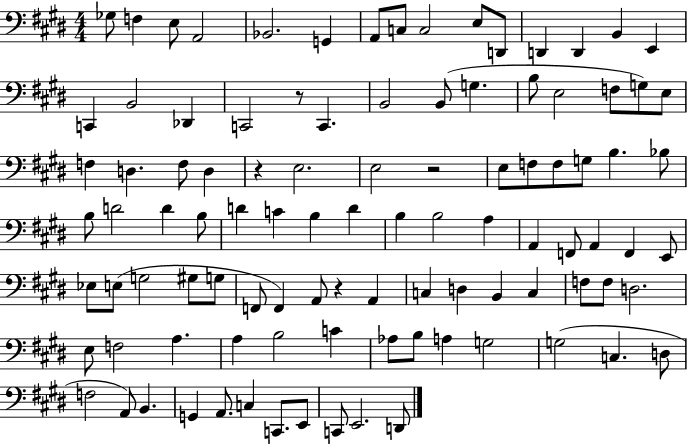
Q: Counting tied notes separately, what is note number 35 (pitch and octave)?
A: E3